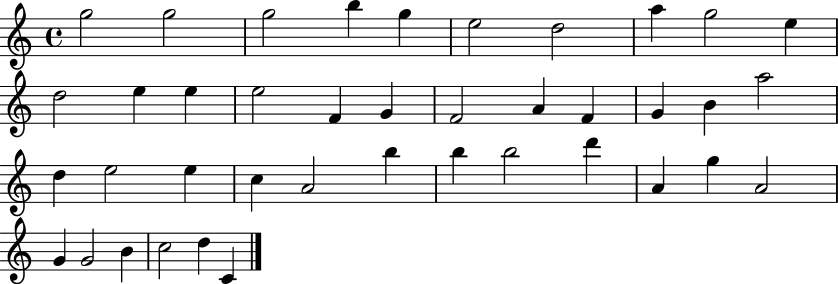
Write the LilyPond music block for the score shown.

{
  \clef treble
  \time 4/4
  \defaultTimeSignature
  \key c \major
  g''2 g''2 | g''2 b''4 g''4 | e''2 d''2 | a''4 g''2 e''4 | \break d''2 e''4 e''4 | e''2 f'4 g'4 | f'2 a'4 f'4 | g'4 b'4 a''2 | \break d''4 e''2 e''4 | c''4 a'2 b''4 | b''4 b''2 d'''4 | a'4 g''4 a'2 | \break g'4 g'2 b'4 | c''2 d''4 c'4 | \bar "|."
}